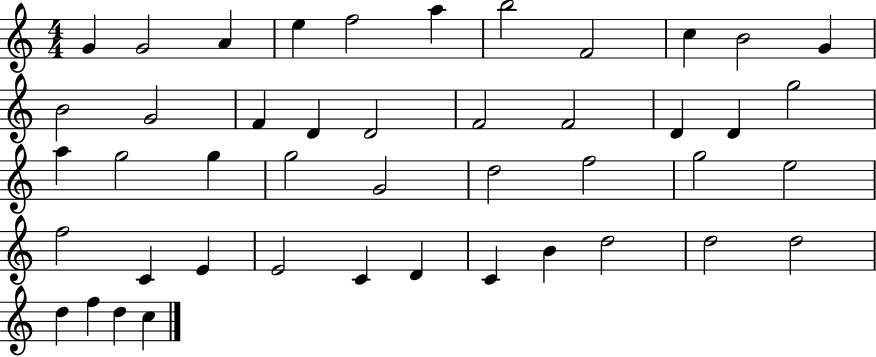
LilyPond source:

{
  \clef treble
  \numericTimeSignature
  \time 4/4
  \key c \major
  g'4 g'2 a'4 | e''4 f''2 a''4 | b''2 f'2 | c''4 b'2 g'4 | \break b'2 g'2 | f'4 d'4 d'2 | f'2 f'2 | d'4 d'4 g''2 | \break a''4 g''2 g''4 | g''2 g'2 | d''2 f''2 | g''2 e''2 | \break f''2 c'4 e'4 | e'2 c'4 d'4 | c'4 b'4 d''2 | d''2 d''2 | \break d''4 f''4 d''4 c''4 | \bar "|."
}